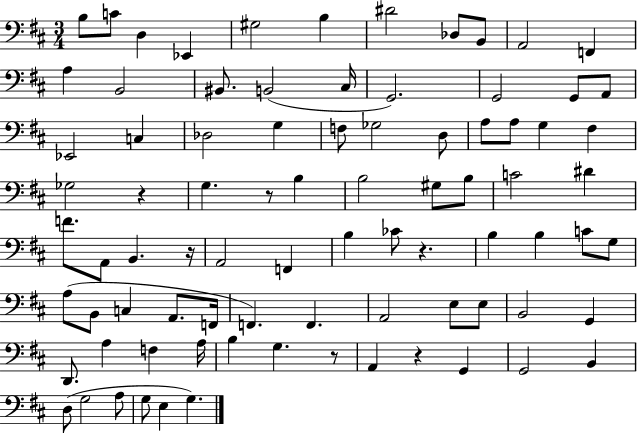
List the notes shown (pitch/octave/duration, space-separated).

B3/e C4/e D3/q Eb2/q G#3/h B3/q D#4/h Db3/e B2/e A2/h F2/q A3/q B2/h B#2/e. B2/h C#3/s G2/h. G2/h G2/e A2/e Eb2/h C3/q Db3/h G3/q F3/e Gb3/h D3/e A3/e A3/e G3/q F#3/q Gb3/h R/q G3/q. R/e B3/q B3/h G#3/e B3/e C4/h D#4/q F4/e. A2/e B2/q. R/s A2/h F2/q B3/q Cb4/e R/q. B3/q B3/q C4/e G3/e A3/e B2/e C3/q A2/e. F2/s F2/q. F2/q. A2/h E3/e E3/e B2/h G2/q D2/e. A3/q F3/q A3/s B3/q G3/q. R/e A2/q R/q G2/q G2/h B2/q D3/e G3/h A3/e G3/e E3/q G3/q.